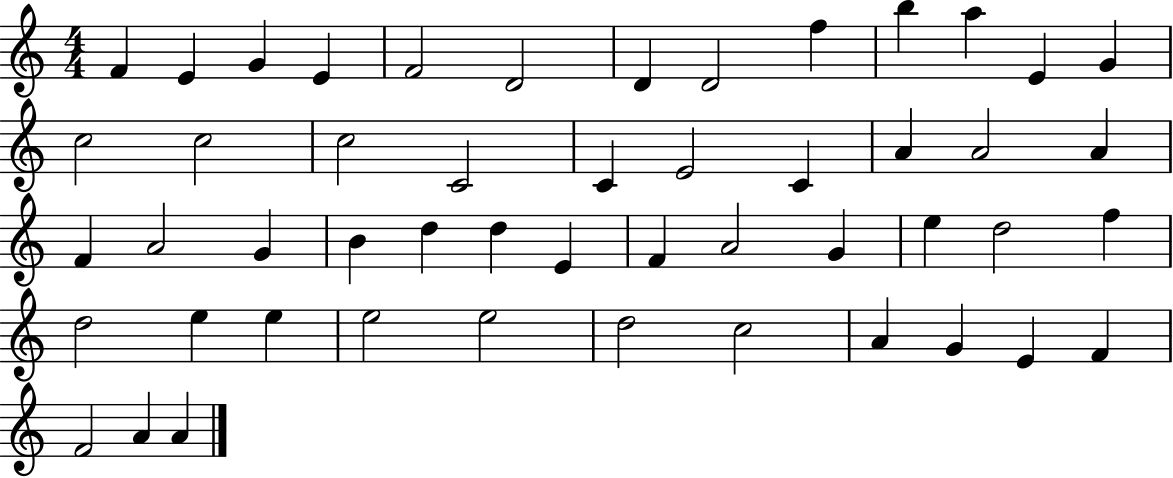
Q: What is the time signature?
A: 4/4